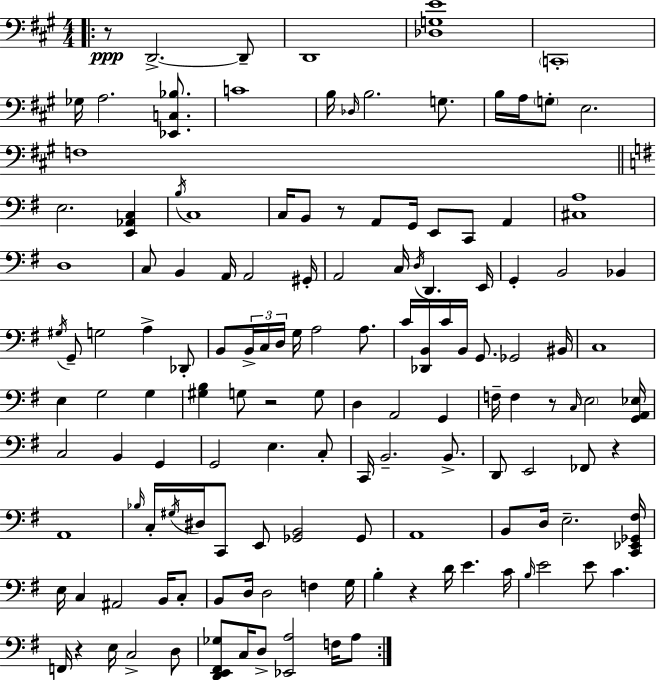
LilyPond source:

{
  \clef bass
  \numericTimeSignature
  \time 4/4
  \key a \major
  \repeat volta 2 { \bar ".|:" r8\ppp d,2.->~ d,8-- | d,1 | <des g e'>1 | \parenthesize c,1-. | \break ges16 a2. <ees, c bes>8. | c'1 | b16 \grace { des16 } b2. g8. | b16 a16 \parenthesize g8-. e2. | \break f1 | \bar "||" \break \key g \major e2. <e, aes, c>4 | \acciaccatura { b16 } c1 | c16 b,8 r8 a,8 g,16 e,8 c,8 a,4 | <cis a>1 | \break d1 | c8 b,4 a,16 a,2 gis,16-. | a,2 c16 \acciaccatura { d16 } d,4. e,16 | g,4-. b,2 bes,4 | \break \acciaccatura { gis16 } g,8-- g2 a4-> des,8-. | b,8 \tuplet 3/2 { b,16-> c16 d16 } g16 a2 a8. | c'16 <des, b,>16 c'16 b,16 g,8. ges,2 bis,16 | c1 | \break e4 g2 g4 | <gis b>4 g8 r2 g8 | d4 a,2 g,4 | f16-- f4 r8 \grace { c16 } \parenthesize e2 <g, a, ees>16 | \break c2 b,4 g,4 | g,2 e4. c8-. | c,16 b,2.-- b,8.-> | d,8 e,2 fes,8 r4 | \break a,1 | \grace { bes16 } c16-. \acciaccatura { gis16 } dis16 c,8 e,8 <ges, b,>2 ges,8 | a,1 | b,8 d16 e2.-- <c, ees, ges, fis>16 | \break e16 c4 ais,2 b,16 c8-. | b,8 d16 d2 f4 g16 | b4-. r4 d'16 e'4. c'16 | \grace { b16 } e'2 e'8 c'4. | \break f,16 r4 e16 c2-> d8 | <d, e, fis, ges>8 c16 d8-> <ees, a>2 f16 a8 | }
}